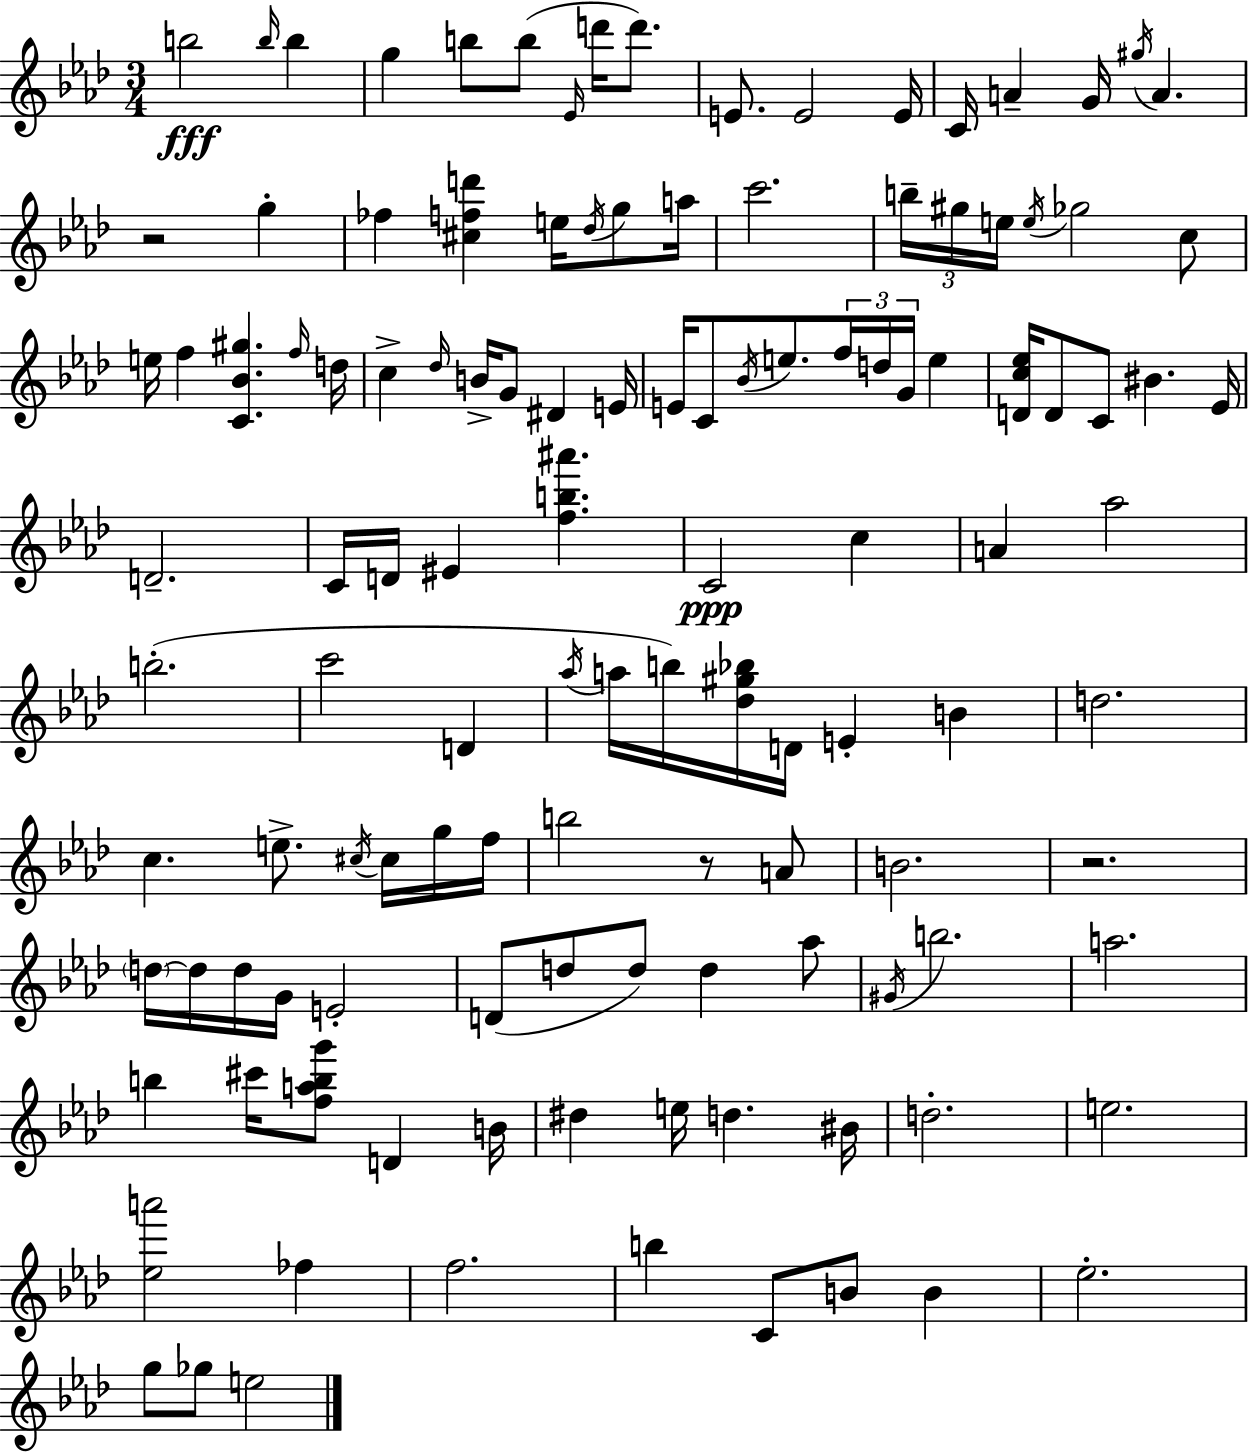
{
  \clef treble
  \numericTimeSignature
  \time 3/4
  \key f \minor
  b''2\fff \grace { b''16 } b''4 | g''4 b''8 b''8( \grace { ees'16 } d'''16 d'''8.) | e'8. e'2 e'16 | c'16 a'4-- g'16 \acciaccatura { gis''16 } a'4. | \break r2 g''4-. | fes''4 <cis'' f'' d'''>4 e''16 \acciaccatura { des''16 } g''8 a''16 | c'''2. | \tuplet 3/2 { b''16-- gis''16 e''16 } \acciaccatura { e''16 } ges''2 c''8 | \break e''16 f''4 <c' bes' gis''>4. \grace { f''16 } d''16 | c''4-> \grace { des''16 } b'16-> g'8 dis'4 e'16 | e'16 c'8 \acciaccatura { bes'16 } e''8. \tuplet 3/2 { f''16 d''16 g'16 } e''4 | <d' c'' ees''>16 d'8 c'8 bis'4. ees'16 | \break d'2.-- | c'16 d'16 eis'4 <f'' b'' ais'''>4. | c'2\ppp c''4 | a'4 aes''2 | \break b''2.-.( | c'''2 d'4 | \acciaccatura { aes''16 } a''16 b''16) <des'' gis'' bes''>16 d'16 e'4-. b'4 | d''2. | \break c''4. e''8.-> \acciaccatura { cis''16 } cis''16 g''16 f''16 | b''2 r8 a'8 | b'2. | r2. | \break \parenthesize d''16~ d''16 d''16 g'16 e'2-. | d'8( d''8 d''8) d''4 aes''8 | \acciaccatura { gis'16 } b''2. | a''2. | \break b''4 cis'''16 <f'' a'' b'' g'''>8 d'4 b'16 | dis''4 e''16 d''4. bis'16 | d''2.-. | e''2. | \break <ees'' a'''>2 fes''4 | f''2. | b''4 c'8 b'8 b'4 | ees''2.-. | \break g''8 ges''8 e''2 | \bar "|."
}